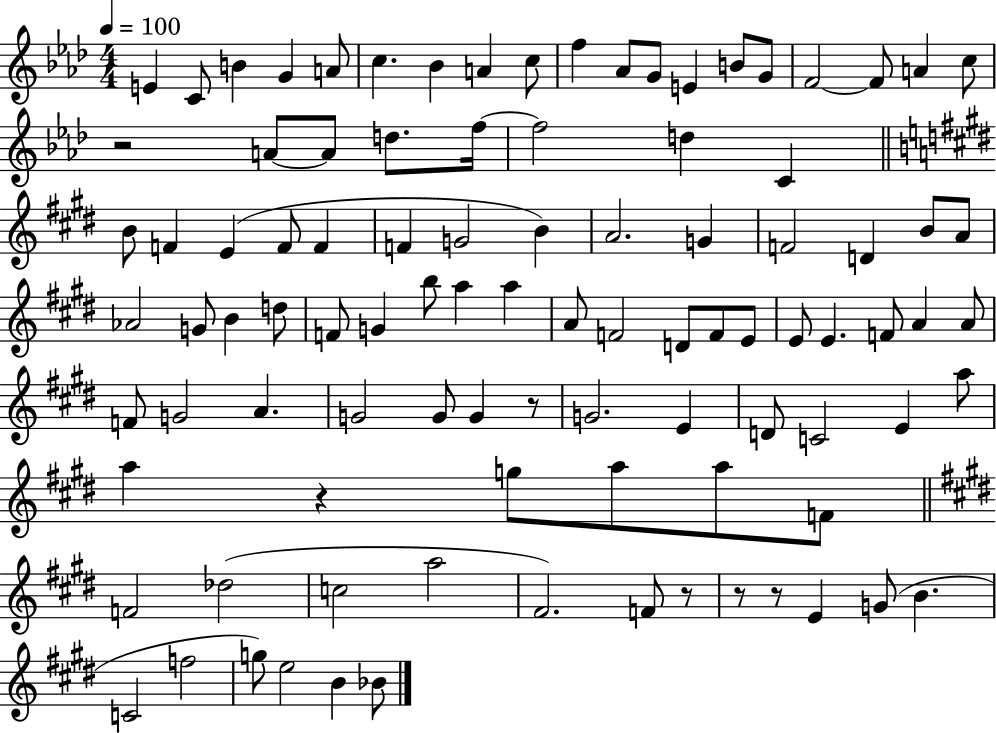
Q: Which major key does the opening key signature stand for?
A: Ab major